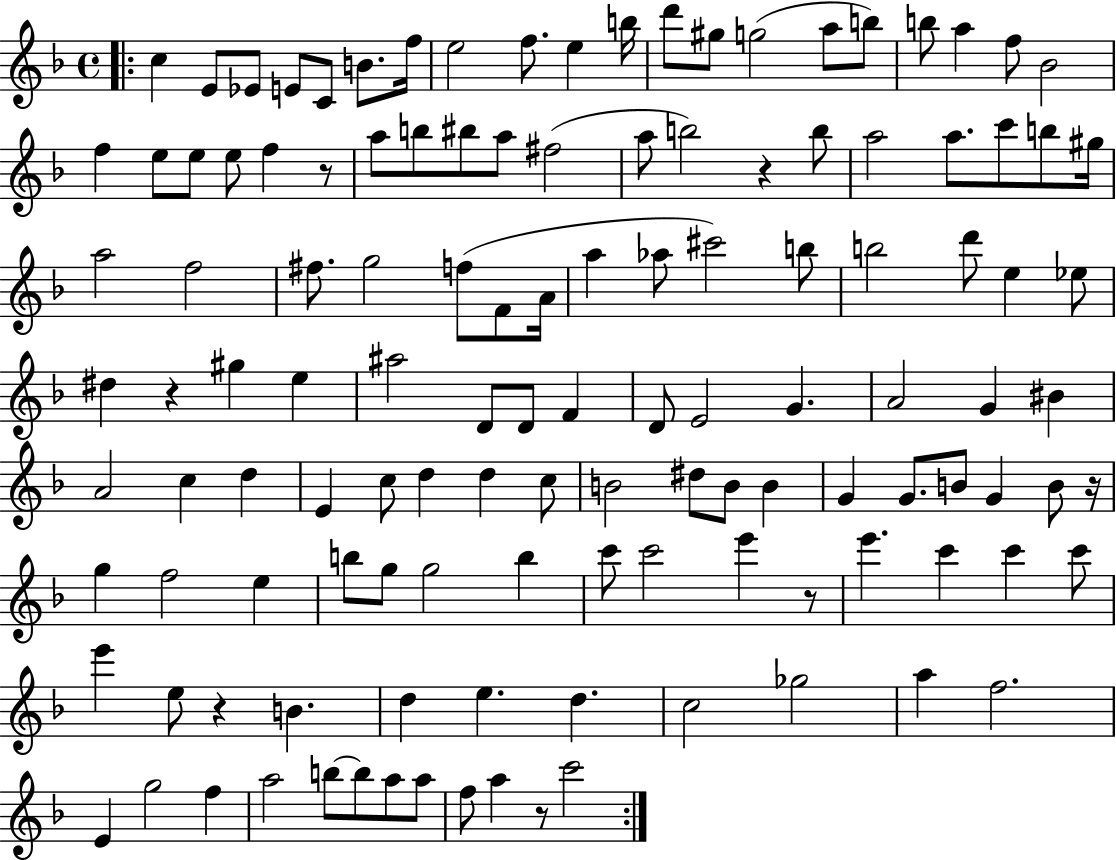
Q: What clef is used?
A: treble